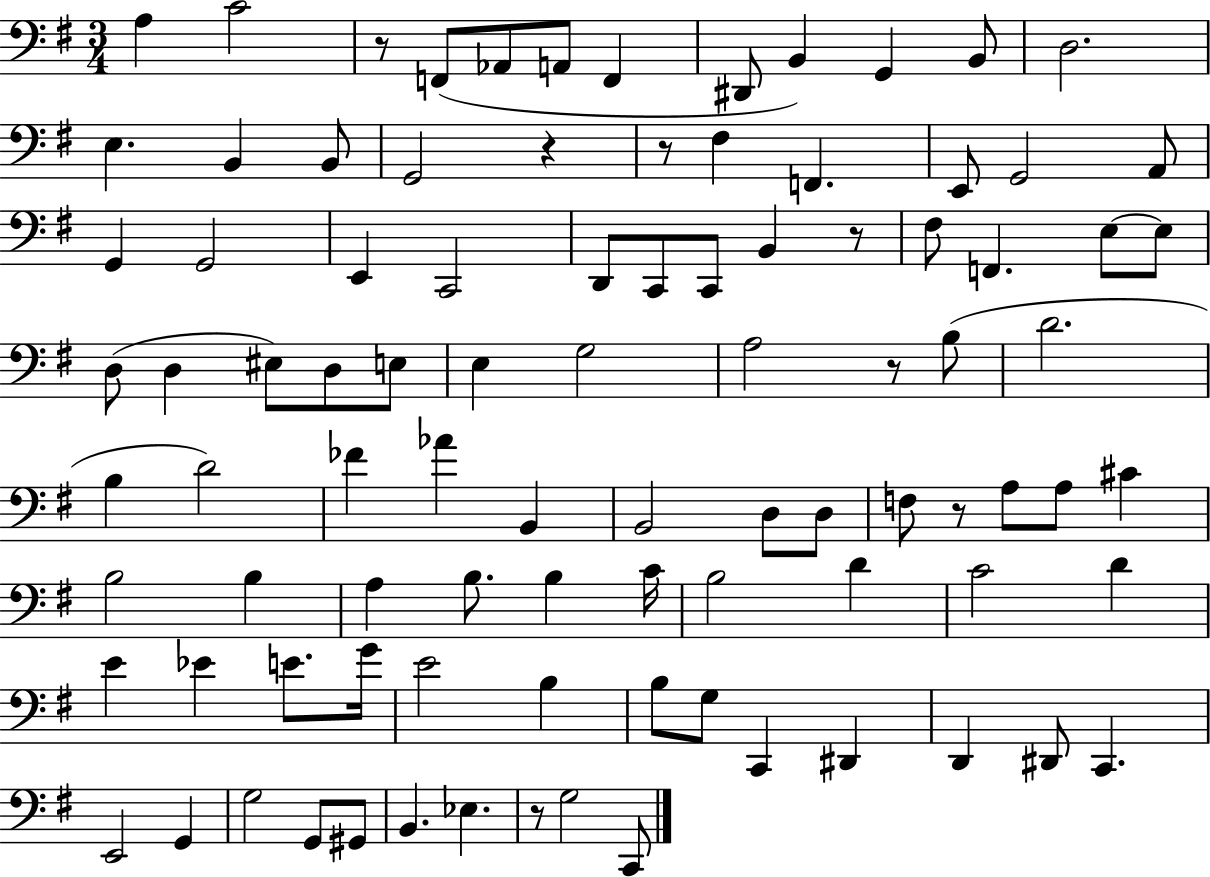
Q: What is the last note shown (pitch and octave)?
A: C2